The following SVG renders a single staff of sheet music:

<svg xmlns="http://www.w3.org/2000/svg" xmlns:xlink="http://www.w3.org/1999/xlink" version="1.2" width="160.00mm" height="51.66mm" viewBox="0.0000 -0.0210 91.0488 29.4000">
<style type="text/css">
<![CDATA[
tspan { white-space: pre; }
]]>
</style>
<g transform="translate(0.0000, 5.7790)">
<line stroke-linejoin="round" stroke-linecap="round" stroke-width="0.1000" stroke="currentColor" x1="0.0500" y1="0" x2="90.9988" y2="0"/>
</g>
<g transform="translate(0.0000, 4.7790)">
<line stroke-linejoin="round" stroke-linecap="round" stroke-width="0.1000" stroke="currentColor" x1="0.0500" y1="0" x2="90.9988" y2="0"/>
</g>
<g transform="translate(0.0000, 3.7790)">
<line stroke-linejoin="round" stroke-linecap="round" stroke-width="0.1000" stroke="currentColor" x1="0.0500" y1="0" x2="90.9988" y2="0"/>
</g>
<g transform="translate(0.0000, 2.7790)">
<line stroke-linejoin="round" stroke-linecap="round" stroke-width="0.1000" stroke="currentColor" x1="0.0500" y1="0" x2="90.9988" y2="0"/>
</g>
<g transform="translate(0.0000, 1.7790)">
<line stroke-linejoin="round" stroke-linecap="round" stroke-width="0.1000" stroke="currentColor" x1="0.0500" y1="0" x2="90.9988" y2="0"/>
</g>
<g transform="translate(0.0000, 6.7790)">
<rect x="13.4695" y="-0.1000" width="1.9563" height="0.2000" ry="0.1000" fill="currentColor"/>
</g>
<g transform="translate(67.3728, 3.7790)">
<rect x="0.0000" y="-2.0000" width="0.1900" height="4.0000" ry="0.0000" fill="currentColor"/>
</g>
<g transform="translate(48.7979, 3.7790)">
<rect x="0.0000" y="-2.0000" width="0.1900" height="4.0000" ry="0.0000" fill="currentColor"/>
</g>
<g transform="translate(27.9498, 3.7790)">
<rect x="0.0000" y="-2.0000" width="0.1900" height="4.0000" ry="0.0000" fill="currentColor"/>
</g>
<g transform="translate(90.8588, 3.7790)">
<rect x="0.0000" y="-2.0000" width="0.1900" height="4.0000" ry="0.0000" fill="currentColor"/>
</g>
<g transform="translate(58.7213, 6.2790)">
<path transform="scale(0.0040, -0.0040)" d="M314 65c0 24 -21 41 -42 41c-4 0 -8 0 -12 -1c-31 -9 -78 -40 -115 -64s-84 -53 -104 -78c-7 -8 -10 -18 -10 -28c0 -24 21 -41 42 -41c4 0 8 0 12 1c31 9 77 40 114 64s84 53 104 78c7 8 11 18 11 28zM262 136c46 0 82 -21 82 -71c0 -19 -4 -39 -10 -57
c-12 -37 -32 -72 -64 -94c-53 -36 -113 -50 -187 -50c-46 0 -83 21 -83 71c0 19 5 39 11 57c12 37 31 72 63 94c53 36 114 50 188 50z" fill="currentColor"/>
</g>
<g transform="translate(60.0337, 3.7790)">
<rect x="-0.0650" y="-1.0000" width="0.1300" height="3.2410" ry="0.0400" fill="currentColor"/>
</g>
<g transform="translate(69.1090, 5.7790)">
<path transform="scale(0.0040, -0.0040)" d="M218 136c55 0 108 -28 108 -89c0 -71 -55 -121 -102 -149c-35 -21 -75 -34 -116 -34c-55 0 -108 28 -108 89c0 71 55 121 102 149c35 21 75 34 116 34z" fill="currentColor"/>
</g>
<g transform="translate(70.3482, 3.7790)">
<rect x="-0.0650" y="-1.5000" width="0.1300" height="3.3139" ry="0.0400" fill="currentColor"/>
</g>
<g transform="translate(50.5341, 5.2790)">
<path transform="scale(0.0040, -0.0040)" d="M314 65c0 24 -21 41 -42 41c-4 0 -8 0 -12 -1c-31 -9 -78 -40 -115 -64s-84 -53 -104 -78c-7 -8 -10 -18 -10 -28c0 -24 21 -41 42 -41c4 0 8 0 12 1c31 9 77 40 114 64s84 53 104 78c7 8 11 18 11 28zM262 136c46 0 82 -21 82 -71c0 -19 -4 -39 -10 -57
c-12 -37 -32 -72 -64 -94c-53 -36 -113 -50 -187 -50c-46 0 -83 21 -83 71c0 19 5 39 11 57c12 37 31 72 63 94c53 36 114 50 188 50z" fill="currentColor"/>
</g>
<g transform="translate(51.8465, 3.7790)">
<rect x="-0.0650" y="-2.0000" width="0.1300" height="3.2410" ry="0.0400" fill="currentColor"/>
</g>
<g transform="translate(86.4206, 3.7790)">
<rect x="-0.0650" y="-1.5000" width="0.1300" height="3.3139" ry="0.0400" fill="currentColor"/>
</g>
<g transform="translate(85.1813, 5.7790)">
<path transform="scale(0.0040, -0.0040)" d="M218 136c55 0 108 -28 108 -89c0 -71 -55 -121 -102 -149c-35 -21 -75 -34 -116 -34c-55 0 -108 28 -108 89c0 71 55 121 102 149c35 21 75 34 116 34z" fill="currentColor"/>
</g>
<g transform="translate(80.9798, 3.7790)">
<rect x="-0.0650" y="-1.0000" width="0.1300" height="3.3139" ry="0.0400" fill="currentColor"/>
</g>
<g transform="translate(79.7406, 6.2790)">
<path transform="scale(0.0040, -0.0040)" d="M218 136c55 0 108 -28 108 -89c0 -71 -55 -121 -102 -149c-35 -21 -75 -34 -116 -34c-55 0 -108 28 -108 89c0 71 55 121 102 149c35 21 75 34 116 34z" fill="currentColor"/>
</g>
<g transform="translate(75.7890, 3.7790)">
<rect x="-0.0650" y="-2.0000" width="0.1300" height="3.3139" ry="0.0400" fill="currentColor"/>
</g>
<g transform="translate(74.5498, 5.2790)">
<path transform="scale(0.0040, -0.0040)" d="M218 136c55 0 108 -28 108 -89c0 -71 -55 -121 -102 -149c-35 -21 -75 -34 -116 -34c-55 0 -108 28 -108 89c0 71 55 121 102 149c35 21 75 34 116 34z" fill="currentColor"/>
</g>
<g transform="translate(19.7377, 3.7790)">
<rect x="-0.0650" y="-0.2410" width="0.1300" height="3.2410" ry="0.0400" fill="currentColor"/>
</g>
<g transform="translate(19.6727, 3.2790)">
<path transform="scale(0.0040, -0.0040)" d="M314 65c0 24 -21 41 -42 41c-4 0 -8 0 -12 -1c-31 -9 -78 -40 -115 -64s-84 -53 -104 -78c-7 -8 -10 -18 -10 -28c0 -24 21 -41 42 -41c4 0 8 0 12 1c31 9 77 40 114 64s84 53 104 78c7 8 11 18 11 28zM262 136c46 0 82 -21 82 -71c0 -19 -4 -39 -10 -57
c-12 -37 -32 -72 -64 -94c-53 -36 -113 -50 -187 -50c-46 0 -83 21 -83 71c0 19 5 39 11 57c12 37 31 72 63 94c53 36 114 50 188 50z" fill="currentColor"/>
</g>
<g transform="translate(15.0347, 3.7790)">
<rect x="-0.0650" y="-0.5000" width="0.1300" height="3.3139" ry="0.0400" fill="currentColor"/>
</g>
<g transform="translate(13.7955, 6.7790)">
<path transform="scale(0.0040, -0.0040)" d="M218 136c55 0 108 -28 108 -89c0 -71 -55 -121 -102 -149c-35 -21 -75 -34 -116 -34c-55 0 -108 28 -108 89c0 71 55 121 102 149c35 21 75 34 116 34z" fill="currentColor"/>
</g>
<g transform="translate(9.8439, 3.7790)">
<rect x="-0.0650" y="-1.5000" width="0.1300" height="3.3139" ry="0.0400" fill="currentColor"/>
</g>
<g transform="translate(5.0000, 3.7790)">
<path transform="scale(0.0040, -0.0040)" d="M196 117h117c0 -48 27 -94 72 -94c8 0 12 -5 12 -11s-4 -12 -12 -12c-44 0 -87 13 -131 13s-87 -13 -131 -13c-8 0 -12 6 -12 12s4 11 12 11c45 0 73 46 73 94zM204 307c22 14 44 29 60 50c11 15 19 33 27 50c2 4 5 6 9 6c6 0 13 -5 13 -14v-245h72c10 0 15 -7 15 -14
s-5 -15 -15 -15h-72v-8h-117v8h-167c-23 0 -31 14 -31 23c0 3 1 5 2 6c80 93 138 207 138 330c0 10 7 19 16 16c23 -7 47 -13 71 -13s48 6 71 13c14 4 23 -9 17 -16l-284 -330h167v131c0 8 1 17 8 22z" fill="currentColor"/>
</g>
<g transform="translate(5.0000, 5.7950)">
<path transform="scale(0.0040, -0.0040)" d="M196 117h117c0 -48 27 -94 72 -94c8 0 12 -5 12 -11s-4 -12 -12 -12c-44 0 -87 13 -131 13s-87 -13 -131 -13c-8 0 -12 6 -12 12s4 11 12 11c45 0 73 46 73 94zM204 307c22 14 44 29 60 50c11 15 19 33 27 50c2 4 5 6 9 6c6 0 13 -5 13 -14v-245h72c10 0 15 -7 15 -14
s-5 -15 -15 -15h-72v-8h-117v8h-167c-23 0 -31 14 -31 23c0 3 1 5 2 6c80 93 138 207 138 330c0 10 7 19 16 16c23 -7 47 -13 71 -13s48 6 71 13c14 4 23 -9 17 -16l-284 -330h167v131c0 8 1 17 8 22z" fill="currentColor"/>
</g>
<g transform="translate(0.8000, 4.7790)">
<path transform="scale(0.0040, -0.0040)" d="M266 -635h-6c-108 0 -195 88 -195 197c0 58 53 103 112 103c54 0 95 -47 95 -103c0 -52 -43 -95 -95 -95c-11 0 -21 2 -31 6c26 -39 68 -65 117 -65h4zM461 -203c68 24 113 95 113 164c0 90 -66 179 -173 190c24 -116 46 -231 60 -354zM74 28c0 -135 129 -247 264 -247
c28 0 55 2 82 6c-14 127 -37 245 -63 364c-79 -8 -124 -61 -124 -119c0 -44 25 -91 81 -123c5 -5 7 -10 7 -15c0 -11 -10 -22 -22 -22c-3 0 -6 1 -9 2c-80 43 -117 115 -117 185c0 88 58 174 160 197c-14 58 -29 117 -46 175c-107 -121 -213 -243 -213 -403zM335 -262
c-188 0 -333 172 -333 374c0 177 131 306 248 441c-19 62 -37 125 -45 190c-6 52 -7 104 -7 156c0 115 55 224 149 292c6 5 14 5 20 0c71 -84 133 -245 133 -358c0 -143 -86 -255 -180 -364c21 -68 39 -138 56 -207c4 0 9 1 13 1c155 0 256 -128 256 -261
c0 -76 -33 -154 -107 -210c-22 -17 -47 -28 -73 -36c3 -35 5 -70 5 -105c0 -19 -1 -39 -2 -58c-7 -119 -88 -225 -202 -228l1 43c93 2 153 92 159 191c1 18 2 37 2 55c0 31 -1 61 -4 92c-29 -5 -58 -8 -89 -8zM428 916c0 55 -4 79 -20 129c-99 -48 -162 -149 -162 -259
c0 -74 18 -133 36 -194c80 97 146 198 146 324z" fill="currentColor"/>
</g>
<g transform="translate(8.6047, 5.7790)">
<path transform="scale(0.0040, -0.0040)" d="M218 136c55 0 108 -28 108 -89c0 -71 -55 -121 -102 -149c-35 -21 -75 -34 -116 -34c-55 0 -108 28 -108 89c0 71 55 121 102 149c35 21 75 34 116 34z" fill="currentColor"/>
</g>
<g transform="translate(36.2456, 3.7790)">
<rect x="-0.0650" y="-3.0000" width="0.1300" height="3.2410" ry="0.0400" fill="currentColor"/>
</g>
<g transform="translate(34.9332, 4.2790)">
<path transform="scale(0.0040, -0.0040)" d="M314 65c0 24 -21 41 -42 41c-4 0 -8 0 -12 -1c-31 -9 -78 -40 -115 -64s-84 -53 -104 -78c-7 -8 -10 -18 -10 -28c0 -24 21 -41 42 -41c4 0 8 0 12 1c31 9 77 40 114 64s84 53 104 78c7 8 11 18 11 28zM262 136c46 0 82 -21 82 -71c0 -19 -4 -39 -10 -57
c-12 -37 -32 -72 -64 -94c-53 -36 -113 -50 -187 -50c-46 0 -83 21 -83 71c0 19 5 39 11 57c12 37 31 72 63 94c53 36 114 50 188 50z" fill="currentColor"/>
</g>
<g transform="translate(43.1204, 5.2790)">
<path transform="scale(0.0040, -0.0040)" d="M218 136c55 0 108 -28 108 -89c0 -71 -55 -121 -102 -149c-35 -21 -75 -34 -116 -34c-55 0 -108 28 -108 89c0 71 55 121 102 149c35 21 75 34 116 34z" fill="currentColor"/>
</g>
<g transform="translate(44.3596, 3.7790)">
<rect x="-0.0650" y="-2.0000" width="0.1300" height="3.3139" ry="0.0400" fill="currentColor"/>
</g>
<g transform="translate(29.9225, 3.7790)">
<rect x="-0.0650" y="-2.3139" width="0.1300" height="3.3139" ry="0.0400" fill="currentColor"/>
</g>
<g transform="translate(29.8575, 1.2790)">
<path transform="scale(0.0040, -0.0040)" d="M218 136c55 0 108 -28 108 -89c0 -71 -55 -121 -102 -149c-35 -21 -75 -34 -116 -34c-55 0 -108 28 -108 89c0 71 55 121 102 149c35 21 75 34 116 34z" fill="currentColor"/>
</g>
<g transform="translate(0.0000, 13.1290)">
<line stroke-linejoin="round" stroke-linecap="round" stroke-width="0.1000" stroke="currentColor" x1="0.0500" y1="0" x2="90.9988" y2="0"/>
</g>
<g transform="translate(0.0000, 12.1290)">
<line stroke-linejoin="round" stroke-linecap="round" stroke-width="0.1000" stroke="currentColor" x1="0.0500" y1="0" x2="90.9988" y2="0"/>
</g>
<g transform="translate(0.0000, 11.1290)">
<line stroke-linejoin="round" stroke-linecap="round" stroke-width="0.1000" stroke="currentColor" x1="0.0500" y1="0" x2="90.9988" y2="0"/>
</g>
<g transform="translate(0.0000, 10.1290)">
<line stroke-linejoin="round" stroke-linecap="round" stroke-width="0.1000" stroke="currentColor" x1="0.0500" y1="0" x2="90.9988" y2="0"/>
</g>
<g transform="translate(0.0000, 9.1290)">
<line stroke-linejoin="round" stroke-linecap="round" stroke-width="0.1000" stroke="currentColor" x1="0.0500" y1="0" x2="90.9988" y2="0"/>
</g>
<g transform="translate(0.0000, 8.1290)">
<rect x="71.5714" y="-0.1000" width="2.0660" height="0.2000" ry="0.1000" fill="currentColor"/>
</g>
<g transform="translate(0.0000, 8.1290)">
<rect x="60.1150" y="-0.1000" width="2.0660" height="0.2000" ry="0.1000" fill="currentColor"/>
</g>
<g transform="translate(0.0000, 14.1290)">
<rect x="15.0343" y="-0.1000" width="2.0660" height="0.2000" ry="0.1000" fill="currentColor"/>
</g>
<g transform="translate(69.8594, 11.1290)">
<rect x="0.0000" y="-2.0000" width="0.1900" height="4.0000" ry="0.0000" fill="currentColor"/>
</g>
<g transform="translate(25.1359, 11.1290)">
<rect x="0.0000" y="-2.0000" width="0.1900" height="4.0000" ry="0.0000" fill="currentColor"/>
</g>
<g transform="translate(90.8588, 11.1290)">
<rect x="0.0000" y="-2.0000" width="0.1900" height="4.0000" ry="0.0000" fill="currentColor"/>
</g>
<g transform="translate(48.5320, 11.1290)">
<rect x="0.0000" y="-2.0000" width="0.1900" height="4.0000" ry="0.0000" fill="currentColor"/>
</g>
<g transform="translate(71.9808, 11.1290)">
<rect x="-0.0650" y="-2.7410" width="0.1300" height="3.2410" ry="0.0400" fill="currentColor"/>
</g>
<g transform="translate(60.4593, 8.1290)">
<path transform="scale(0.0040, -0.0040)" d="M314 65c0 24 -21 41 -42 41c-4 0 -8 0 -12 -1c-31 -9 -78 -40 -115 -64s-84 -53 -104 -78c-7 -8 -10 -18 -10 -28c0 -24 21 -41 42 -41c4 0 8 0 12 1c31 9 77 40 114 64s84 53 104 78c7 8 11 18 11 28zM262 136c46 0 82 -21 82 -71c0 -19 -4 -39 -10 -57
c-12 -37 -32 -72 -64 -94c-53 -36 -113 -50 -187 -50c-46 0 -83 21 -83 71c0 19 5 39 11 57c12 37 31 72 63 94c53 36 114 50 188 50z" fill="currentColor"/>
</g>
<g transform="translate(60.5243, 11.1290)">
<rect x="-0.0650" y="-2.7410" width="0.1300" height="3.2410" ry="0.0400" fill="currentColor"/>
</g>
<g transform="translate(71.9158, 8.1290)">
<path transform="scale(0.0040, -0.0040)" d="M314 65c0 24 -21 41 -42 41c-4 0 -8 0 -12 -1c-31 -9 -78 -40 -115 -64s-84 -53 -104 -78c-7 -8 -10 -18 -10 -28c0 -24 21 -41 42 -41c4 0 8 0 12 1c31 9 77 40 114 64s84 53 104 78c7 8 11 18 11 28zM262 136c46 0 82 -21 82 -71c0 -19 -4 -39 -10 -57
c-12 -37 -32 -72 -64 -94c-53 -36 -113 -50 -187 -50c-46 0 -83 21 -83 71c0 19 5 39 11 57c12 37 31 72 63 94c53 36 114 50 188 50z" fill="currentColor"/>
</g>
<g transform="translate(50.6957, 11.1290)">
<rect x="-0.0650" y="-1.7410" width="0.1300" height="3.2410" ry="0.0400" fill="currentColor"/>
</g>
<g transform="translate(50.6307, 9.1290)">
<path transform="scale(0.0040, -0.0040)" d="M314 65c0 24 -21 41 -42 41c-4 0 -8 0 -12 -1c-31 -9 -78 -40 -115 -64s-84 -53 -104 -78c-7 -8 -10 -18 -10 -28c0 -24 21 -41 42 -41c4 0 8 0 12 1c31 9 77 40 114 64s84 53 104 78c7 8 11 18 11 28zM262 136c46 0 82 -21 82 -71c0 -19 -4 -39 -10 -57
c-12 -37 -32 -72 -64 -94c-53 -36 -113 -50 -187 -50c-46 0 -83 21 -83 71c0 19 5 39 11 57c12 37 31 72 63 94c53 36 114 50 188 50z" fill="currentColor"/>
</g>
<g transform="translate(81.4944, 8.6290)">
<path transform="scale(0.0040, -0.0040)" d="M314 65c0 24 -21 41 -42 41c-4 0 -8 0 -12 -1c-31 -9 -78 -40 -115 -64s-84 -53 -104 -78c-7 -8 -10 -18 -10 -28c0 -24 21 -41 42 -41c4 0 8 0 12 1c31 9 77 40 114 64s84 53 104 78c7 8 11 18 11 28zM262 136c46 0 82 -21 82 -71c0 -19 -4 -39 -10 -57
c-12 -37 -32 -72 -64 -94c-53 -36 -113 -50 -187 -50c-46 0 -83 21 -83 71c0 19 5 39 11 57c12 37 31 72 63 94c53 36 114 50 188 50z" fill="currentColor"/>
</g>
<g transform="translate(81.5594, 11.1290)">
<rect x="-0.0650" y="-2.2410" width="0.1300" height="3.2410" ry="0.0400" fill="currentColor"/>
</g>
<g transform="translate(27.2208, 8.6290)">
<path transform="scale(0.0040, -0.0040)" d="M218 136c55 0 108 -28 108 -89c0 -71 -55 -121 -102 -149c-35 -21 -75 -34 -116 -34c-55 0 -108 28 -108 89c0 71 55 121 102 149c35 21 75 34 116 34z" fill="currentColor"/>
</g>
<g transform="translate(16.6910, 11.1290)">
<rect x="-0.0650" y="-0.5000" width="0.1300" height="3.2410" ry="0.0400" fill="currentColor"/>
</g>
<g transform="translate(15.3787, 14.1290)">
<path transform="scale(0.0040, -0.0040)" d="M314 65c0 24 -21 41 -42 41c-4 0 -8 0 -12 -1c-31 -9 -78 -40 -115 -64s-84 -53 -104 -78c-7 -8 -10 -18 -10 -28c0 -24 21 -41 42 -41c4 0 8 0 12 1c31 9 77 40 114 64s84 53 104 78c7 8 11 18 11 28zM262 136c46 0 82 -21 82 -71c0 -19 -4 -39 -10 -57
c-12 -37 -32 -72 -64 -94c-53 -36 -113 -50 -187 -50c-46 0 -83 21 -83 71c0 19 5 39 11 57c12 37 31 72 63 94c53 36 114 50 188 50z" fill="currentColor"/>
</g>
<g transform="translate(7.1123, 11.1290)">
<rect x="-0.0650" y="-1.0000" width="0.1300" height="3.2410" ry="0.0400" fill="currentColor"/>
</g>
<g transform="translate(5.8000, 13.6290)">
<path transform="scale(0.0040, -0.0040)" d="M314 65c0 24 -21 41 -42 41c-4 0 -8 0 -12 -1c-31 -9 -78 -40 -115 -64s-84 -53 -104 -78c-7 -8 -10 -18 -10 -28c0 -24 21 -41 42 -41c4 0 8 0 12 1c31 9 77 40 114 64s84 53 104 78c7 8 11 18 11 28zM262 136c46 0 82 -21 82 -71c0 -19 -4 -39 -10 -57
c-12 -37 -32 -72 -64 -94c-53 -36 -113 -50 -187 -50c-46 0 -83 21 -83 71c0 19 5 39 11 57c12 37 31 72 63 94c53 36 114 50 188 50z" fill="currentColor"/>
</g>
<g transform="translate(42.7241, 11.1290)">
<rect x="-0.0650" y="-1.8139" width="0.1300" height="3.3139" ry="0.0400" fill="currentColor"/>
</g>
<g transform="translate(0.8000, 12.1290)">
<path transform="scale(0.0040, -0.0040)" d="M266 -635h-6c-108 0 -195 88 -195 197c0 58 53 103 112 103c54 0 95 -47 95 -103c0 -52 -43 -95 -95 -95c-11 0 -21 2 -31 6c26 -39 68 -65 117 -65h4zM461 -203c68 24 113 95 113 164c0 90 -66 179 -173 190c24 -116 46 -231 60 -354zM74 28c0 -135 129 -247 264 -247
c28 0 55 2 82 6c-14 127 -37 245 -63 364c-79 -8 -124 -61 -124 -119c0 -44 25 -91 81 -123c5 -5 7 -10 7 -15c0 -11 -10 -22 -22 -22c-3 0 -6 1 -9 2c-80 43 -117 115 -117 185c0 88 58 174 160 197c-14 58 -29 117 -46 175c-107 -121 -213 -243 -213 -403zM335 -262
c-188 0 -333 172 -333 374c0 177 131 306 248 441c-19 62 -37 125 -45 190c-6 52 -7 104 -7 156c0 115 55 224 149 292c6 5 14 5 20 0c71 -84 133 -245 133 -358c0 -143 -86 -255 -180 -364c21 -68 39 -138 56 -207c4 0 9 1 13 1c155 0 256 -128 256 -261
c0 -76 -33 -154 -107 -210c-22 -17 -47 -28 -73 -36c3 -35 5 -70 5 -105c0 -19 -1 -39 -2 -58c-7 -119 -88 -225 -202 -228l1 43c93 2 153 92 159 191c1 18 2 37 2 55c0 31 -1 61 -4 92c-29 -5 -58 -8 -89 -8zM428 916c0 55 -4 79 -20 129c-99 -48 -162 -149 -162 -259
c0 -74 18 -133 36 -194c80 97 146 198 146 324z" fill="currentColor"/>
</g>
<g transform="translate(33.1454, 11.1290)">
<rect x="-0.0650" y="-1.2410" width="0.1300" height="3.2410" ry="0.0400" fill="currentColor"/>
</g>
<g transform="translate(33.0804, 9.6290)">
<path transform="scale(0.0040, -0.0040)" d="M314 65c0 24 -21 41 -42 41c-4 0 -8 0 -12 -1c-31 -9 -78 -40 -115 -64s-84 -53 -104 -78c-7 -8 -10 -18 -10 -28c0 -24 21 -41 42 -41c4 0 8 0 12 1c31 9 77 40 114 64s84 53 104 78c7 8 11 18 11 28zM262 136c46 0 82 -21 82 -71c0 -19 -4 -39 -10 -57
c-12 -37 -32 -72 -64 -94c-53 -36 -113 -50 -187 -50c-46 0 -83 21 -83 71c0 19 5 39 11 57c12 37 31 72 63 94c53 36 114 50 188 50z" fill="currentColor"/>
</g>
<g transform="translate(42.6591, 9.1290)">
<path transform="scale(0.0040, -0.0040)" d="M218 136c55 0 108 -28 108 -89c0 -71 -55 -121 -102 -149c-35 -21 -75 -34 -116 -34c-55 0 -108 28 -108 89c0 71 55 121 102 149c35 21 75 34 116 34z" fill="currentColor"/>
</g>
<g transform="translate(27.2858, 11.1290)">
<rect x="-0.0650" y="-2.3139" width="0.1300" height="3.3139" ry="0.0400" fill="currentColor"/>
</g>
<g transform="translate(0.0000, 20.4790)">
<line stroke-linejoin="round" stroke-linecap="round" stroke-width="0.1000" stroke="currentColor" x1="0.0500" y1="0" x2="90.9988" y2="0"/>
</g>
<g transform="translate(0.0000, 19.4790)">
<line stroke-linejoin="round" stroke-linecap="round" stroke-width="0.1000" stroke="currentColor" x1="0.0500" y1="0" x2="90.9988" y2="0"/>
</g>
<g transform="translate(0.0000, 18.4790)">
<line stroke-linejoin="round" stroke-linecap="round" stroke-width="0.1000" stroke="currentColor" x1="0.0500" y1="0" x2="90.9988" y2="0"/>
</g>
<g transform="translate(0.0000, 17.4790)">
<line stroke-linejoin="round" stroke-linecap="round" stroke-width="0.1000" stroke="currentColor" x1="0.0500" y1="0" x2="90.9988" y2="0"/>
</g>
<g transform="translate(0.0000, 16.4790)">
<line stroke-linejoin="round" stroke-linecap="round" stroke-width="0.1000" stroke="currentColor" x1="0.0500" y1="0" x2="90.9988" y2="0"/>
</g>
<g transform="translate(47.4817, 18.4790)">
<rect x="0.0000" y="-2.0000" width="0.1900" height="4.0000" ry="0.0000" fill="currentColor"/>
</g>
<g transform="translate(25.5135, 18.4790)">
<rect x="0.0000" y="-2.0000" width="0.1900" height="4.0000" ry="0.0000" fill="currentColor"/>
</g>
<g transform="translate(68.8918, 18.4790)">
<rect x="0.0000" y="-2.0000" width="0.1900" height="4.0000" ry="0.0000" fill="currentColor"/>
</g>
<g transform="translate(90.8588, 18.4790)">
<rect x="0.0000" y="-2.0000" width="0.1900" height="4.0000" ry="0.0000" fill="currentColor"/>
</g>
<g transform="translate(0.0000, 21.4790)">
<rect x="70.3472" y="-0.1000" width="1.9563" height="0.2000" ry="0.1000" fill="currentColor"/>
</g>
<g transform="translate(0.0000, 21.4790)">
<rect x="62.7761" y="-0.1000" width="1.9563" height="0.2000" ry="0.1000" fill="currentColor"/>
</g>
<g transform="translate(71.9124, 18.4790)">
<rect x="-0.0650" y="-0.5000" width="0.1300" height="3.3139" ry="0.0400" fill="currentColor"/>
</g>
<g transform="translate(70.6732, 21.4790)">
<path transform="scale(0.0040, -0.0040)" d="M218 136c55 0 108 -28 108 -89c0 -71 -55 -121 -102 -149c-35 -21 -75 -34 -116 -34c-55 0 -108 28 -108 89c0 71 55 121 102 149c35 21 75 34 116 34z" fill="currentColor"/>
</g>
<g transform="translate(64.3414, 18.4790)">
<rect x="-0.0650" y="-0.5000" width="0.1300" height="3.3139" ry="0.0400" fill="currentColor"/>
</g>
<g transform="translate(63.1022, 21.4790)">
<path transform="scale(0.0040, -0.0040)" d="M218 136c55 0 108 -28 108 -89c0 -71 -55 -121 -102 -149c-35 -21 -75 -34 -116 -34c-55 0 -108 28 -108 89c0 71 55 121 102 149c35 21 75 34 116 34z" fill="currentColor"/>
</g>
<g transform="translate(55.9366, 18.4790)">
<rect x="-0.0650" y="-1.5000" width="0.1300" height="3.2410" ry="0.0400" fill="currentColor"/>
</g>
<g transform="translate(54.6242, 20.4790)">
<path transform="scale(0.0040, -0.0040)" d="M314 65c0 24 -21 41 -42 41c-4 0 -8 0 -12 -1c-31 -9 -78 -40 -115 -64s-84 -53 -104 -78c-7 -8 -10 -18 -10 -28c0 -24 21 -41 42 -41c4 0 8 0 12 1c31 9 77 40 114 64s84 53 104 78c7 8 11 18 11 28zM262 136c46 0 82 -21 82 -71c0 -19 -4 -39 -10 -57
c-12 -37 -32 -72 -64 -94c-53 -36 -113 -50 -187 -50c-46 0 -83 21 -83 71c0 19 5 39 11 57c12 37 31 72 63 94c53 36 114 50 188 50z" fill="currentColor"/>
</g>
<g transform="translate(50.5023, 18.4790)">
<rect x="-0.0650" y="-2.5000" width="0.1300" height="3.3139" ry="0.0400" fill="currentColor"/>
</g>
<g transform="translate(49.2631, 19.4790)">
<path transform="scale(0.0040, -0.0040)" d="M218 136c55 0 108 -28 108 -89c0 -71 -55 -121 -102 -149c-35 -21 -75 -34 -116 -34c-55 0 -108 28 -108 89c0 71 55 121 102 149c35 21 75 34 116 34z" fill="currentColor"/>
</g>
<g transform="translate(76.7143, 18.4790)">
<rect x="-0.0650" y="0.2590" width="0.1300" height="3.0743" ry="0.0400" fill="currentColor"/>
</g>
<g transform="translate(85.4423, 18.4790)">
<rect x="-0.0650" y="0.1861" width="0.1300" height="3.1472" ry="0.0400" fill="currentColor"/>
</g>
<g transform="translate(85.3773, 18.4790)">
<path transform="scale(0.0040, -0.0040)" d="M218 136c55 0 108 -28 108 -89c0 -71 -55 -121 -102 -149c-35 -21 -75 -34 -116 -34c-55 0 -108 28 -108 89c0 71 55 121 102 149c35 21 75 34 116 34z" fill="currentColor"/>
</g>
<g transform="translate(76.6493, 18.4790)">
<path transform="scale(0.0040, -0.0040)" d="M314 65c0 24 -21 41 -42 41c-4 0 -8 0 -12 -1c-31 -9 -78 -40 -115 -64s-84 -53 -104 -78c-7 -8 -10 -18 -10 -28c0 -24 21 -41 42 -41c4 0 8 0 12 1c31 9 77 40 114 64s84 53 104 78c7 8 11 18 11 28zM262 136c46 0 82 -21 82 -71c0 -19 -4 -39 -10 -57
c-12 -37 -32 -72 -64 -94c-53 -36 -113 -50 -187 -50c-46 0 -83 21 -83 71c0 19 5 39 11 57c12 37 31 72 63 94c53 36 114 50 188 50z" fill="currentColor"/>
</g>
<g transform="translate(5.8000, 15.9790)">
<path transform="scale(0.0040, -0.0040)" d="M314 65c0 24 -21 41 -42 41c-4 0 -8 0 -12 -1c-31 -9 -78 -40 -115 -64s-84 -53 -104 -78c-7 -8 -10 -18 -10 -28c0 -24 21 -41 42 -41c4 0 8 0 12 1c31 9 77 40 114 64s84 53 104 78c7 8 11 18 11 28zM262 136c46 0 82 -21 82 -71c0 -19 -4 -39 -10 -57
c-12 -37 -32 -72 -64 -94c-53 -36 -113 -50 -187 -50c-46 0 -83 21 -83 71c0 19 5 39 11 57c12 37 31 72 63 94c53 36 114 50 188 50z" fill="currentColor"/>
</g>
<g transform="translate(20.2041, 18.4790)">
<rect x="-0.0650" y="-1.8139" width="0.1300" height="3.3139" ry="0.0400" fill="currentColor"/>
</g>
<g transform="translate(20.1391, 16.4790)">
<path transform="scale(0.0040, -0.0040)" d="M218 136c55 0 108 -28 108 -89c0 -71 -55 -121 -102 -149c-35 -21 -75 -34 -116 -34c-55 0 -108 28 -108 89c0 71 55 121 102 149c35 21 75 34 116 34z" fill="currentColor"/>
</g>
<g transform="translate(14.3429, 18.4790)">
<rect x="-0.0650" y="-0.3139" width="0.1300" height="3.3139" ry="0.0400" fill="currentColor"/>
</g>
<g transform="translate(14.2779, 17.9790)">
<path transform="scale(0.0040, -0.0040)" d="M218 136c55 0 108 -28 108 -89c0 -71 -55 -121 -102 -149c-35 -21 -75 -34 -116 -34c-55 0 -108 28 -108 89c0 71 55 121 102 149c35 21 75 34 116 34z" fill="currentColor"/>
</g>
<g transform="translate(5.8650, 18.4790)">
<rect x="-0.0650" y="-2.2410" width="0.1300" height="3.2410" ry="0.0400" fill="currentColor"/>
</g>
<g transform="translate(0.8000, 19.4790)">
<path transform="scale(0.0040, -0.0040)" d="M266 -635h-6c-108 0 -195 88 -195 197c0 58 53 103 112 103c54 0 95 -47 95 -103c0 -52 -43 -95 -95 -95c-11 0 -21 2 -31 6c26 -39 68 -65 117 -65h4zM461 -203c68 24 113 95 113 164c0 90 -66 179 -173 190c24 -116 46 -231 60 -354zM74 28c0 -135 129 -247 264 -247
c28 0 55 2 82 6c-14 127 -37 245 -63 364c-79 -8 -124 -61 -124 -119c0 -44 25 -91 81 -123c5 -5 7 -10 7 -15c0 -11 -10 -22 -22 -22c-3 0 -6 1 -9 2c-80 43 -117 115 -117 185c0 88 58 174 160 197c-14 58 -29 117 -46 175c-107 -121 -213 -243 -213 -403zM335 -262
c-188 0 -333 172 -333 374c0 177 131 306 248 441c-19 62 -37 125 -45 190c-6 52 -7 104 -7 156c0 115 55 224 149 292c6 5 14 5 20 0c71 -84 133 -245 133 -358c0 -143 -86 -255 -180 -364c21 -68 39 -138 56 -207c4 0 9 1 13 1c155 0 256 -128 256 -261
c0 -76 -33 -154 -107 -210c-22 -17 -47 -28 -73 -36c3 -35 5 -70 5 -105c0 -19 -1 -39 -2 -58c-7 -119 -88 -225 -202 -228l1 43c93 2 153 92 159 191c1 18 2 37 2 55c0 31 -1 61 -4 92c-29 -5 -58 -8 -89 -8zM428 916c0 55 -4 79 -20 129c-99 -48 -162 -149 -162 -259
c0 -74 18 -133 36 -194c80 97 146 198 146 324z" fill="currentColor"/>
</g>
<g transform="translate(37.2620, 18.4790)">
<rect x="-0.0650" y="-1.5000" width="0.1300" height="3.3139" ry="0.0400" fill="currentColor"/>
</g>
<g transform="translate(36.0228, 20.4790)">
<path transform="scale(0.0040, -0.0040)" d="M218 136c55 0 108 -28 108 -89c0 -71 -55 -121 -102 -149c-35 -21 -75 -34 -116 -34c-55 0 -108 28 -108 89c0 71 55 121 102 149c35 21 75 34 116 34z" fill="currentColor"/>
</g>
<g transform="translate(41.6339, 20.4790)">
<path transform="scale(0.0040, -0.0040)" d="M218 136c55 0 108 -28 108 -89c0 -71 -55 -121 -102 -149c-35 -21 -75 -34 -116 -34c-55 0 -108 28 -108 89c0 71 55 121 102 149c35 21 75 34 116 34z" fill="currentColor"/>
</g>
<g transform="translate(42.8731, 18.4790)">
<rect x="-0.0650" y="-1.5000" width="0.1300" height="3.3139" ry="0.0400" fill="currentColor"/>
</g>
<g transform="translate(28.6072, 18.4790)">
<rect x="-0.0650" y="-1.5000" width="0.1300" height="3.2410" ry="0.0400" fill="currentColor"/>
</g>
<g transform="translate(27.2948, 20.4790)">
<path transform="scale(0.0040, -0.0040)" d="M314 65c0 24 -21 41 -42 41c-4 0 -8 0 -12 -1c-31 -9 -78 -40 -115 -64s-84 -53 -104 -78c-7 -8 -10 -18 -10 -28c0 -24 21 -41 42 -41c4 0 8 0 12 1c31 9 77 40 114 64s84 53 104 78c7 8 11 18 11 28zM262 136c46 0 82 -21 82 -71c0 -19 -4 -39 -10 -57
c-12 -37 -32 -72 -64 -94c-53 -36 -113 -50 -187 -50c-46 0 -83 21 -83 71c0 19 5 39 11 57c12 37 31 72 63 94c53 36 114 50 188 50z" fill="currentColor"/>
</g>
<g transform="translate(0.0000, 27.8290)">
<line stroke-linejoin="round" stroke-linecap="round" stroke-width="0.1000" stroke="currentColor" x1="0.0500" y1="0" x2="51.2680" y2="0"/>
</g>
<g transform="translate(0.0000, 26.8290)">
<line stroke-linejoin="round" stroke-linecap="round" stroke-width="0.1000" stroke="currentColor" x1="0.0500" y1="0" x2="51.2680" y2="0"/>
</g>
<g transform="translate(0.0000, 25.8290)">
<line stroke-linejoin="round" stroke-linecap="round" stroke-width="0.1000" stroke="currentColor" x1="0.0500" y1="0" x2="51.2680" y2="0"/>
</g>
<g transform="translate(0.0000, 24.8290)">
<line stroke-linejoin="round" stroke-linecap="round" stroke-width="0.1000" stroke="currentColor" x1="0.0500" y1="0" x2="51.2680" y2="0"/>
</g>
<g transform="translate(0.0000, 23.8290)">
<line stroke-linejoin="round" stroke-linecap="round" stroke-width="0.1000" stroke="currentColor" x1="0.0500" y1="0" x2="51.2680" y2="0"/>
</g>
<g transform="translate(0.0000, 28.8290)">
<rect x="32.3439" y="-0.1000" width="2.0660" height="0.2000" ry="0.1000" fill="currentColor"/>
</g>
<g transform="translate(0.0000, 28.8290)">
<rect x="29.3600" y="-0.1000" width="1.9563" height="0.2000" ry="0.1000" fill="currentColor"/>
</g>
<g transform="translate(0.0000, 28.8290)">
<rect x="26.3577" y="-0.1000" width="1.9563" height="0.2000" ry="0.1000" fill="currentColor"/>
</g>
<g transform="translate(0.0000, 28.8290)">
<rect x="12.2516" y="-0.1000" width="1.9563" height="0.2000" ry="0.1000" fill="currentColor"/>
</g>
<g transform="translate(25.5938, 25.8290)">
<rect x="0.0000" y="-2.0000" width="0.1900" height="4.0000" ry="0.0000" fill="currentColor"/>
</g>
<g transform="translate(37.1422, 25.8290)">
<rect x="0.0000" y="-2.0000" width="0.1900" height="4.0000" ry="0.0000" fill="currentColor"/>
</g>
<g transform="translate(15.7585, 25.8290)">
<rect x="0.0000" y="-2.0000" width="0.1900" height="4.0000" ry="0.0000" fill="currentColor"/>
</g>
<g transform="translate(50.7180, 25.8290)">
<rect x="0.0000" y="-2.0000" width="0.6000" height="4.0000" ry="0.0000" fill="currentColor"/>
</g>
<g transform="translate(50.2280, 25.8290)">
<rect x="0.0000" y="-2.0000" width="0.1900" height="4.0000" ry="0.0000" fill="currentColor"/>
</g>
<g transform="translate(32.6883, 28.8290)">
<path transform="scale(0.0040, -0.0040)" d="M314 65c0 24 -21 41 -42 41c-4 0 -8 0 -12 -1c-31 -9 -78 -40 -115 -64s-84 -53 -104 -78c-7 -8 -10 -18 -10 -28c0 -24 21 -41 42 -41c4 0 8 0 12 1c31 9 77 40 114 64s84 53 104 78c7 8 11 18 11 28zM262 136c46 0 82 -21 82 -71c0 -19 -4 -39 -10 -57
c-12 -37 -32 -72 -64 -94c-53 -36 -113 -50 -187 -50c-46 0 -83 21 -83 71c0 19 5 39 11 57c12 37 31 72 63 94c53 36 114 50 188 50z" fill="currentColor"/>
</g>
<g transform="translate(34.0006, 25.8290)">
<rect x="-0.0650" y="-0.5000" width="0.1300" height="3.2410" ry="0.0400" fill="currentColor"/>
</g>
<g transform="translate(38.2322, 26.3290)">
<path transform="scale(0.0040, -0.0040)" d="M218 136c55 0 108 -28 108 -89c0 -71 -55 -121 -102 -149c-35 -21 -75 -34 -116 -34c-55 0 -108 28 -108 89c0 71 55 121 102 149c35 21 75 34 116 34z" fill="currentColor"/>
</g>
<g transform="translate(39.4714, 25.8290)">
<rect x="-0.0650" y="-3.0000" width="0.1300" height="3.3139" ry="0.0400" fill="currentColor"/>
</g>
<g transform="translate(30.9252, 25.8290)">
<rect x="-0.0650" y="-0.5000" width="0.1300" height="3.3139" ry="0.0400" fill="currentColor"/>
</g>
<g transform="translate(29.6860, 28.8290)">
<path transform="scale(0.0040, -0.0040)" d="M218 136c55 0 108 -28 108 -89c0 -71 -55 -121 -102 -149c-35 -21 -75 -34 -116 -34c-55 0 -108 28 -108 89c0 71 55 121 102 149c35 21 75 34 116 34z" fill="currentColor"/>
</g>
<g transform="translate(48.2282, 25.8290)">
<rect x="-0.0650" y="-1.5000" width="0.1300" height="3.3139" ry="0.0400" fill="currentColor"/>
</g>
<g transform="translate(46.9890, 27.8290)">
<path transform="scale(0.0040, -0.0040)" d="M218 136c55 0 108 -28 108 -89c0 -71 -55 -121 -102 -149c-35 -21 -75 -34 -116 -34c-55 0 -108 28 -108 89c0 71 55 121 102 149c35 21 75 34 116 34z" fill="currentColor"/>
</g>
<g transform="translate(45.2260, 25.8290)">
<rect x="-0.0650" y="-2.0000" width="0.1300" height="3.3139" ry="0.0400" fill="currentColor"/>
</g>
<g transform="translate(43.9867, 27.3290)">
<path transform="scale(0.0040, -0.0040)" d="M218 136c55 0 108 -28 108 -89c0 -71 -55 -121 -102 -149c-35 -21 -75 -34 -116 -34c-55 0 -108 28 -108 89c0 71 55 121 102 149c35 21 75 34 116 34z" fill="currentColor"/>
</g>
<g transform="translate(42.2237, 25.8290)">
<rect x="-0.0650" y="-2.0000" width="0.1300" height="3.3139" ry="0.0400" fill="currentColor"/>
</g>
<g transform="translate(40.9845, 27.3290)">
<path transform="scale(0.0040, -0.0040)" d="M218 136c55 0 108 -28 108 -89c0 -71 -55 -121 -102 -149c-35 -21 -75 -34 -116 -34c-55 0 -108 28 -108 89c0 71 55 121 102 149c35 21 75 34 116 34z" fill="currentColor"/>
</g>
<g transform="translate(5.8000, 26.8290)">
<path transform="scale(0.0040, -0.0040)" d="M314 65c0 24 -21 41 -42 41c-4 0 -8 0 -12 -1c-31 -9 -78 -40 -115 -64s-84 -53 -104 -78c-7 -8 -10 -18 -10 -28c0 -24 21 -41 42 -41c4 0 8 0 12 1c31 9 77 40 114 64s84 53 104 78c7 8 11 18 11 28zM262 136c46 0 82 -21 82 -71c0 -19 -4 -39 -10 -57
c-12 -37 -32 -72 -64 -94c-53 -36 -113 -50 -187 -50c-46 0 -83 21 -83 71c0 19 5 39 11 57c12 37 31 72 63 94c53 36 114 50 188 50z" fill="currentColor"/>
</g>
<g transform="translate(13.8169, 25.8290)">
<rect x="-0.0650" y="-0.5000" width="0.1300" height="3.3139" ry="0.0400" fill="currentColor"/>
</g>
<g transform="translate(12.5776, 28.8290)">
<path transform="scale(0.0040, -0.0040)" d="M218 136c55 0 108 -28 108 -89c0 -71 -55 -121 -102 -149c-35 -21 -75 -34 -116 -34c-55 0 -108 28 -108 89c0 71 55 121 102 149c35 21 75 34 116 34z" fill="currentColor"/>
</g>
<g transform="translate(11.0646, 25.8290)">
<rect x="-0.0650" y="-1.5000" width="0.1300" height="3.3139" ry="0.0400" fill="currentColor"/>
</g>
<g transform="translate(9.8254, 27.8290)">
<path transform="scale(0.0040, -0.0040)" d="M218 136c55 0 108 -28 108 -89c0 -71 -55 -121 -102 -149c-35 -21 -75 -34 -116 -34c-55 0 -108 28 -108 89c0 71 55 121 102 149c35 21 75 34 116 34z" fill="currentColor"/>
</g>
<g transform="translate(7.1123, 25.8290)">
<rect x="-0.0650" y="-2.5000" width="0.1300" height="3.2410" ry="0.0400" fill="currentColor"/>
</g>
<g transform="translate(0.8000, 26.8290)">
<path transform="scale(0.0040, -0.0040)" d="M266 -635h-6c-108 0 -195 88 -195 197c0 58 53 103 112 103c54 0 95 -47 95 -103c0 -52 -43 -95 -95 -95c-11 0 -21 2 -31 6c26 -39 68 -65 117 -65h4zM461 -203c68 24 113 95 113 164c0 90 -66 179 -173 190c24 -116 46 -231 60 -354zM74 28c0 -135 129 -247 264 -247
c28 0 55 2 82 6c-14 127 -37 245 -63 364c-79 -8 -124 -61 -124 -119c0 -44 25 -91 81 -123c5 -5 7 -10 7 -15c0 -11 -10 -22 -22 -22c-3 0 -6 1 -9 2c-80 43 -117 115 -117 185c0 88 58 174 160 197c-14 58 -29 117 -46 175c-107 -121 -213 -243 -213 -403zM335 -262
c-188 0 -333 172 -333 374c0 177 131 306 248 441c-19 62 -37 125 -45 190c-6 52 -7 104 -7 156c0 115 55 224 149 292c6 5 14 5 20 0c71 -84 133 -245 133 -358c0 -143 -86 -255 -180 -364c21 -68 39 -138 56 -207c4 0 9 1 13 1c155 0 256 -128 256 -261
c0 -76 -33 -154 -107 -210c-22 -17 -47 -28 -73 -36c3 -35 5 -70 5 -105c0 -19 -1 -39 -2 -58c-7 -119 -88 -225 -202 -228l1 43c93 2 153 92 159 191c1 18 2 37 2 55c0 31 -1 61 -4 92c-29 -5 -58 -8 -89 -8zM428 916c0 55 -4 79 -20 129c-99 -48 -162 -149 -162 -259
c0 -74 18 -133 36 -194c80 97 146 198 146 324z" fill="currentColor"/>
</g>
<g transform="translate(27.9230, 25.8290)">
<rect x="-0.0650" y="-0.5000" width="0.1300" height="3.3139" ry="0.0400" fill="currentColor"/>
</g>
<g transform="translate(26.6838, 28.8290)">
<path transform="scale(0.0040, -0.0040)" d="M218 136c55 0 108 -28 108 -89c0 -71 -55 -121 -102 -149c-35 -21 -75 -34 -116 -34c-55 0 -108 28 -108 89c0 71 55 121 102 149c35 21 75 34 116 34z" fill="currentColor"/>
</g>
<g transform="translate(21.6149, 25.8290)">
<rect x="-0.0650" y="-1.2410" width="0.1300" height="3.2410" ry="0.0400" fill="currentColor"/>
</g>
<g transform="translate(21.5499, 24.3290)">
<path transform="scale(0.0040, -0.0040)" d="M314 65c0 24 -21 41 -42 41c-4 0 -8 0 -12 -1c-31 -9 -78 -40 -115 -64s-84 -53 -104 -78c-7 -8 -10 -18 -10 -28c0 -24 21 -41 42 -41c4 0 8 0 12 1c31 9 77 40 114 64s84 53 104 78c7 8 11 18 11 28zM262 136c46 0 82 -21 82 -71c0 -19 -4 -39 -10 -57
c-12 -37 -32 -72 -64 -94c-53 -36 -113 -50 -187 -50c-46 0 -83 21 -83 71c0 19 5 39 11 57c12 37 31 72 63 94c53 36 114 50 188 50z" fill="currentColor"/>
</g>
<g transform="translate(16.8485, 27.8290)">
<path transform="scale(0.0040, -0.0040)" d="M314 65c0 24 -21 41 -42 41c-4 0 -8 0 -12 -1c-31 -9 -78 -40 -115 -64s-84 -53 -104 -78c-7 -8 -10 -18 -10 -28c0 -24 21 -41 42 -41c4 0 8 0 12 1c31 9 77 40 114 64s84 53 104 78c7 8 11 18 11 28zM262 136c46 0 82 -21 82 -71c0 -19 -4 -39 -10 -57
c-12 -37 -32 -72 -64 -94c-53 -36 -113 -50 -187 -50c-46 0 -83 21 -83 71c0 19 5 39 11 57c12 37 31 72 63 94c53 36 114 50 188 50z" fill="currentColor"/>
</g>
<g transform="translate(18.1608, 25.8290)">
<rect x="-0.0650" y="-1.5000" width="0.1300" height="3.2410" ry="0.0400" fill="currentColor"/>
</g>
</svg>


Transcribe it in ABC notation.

X:1
T:
M:4/4
L:1/8
K:C
E2 C2 c4 | g2 A4 F2 | F4 D4 | E2 F2 D2 E2 |
D4 C4 | g2 e4 f2 | f4 a4 | a4 g4 |
g4 c2 f2 | E4 E2 E2 | G2 E4 C2 | C2 B4 B2 |
G4 E2 C2 | E4 e4 | C2 C2 C4 | A2 F2 F2 E2 |]